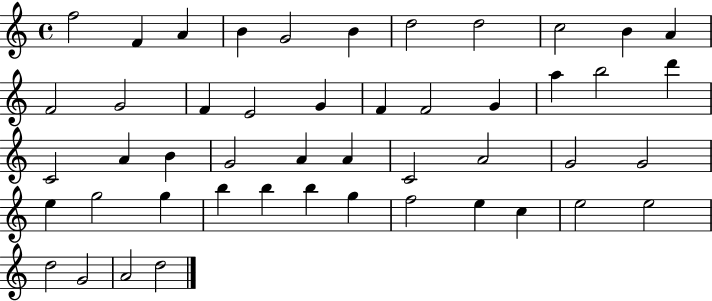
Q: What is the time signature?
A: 4/4